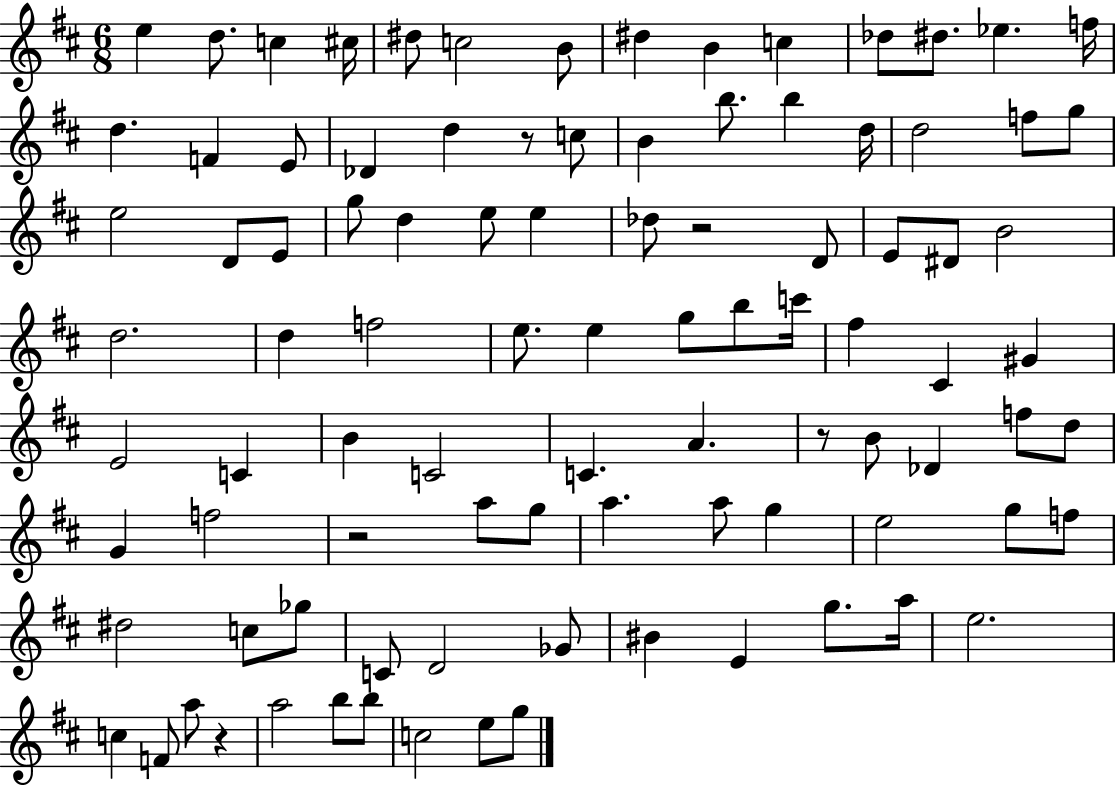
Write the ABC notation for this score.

X:1
T:
M:6/8
L:1/8
K:D
e2 d3/2 =c2 ^c/2 | ^d =c4 B | ^d2 B2 =c2 | _d ^d3/2 _e3 =f/2 |
d3 =F2 E | _D2 =d2 z =c | B2 b3/2 b2 d/2 | d4 =f g |
e4 D E | g d2 e e2 | _d z4 =D | E ^D B4 |
d6 | d2 =f4 | e3/2 e2 g b =c'/2 | f2 C2 ^G2 |
E4 =C2 | B2 =C4 | =C3 A3 | z B _D2 =f =d |
G2 =f4 | z4 a g | a3 a g2 | e4 g =f |
^d4 =c _g | =C D4 _G | ^B2 E2 g3/2 a/2 | e6 |
=c2 =F a z2 | a4 b b | =c4 e g |]